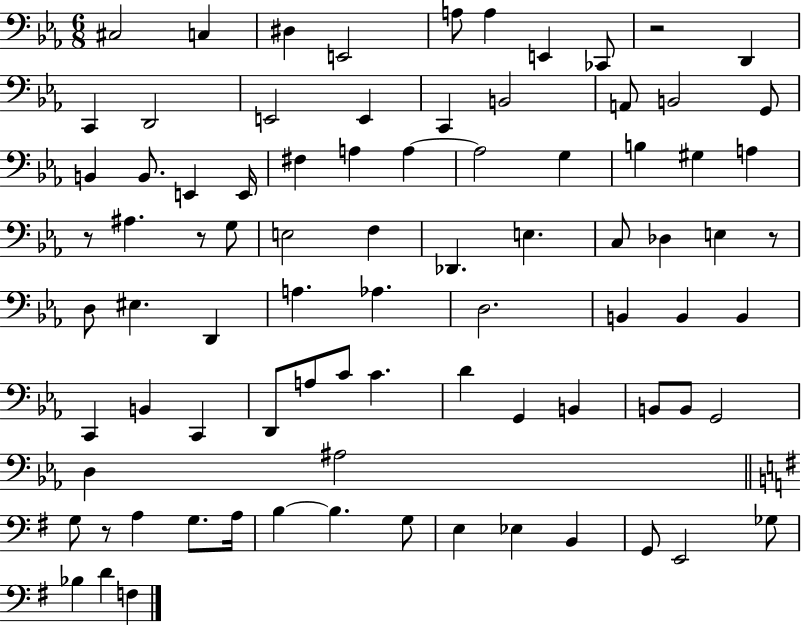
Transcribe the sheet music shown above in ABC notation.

X:1
T:
M:6/8
L:1/8
K:Eb clef=bass
^C,4 =C,2 | ^D,2 =E,,4 | =A, =A,2 =E,,2 _C,, | z4 D,,2 |
C,,2 D,,4 | =E,,4 =E,,2 | C,,2 =B,,4 | =A,, =B,,4 G,, |
=B,,2 =B,,3/2 =E,,2 =E,,/2 | ^F,2 =A,2 =A,2- | =A,4 G,2 | =B,2 ^G,2 =A,2 |
z ^A,3 z G, | =E,4 F,2 | _D,,3 =E,3 | C, _D,2 =E,2 z |
D, ^E,3 D,,2 | =A,3 _A,3 | D,6 | =B,,2 =B,,2 =B,,2 |
C,,2 =B,,2 C,,2 | D,, =A, C C3 | D2 G,,2 =B,,2 | =B,, =B,, G,,4 |
D,2 ^A,4 ||
K:G clef=bass
G, z A,2 G,3/2 A,/2 | B,2- B,3 G, | E,2 _E,2 B,,2 | G,, E,,4 _G, |
_B,2 D2 =F,2 |]